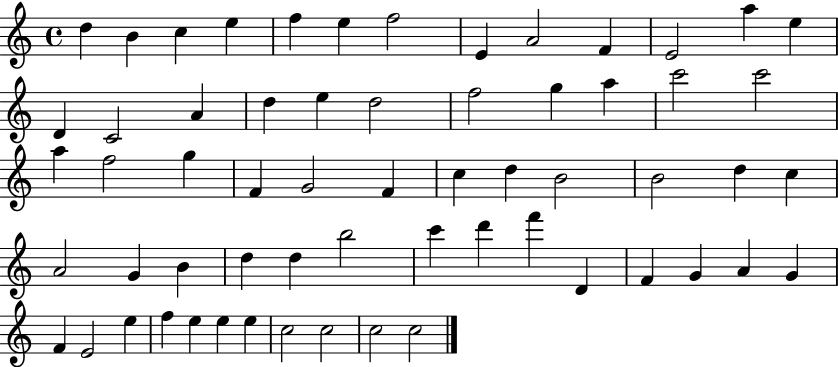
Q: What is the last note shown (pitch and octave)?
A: C5